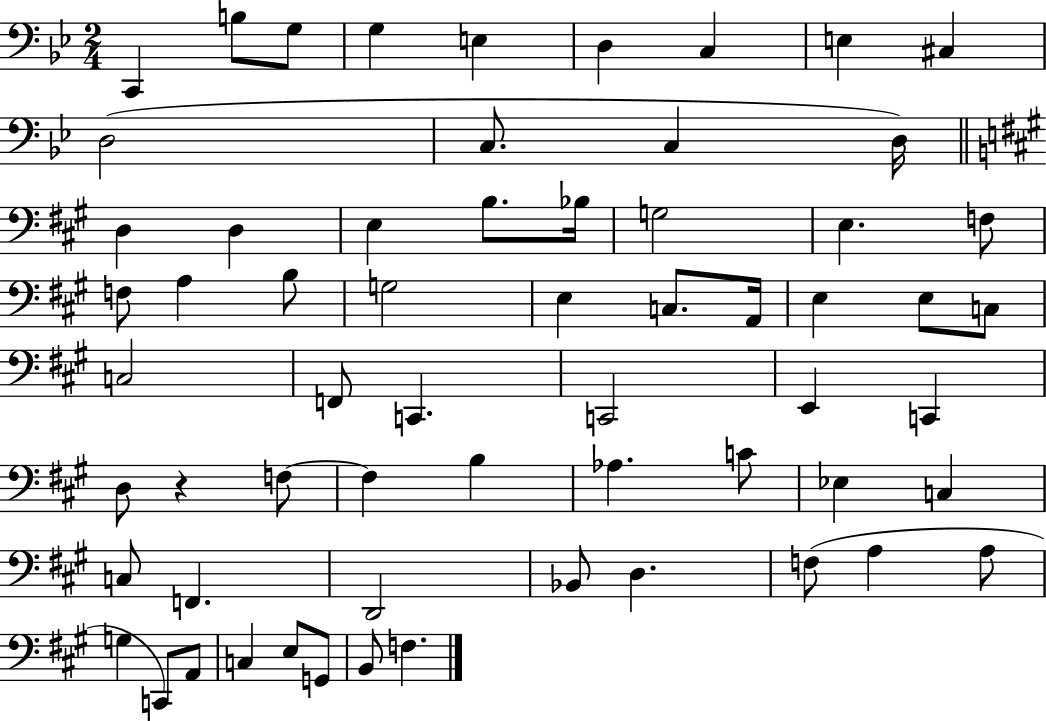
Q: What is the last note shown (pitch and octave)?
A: F3